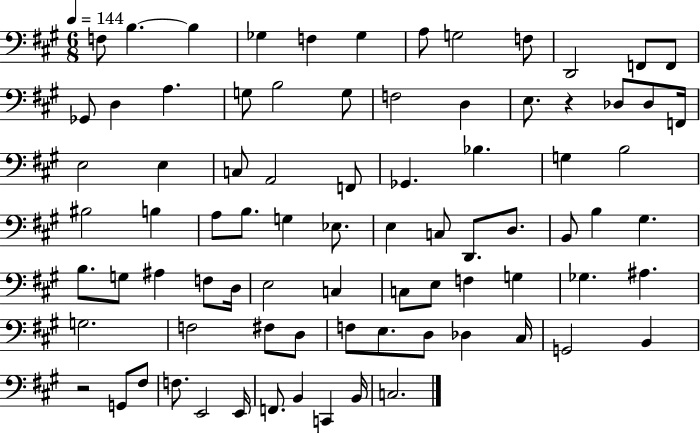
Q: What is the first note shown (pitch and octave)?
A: F3